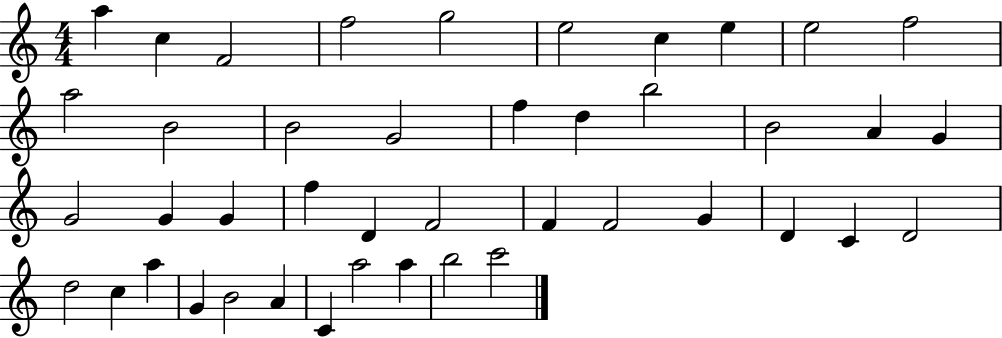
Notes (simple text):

A5/q C5/q F4/h F5/h G5/h E5/h C5/q E5/q E5/h F5/h A5/h B4/h B4/h G4/h F5/q D5/q B5/h B4/h A4/q G4/q G4/h G4/q G4/q F5/q D4/q F4/h F4/q F4/h G4/q D4/q C4/q D4/h D5/h C5/q A5/q G4/q B4/h A4/q C4/q A5/h A5/q B5/h C6/h